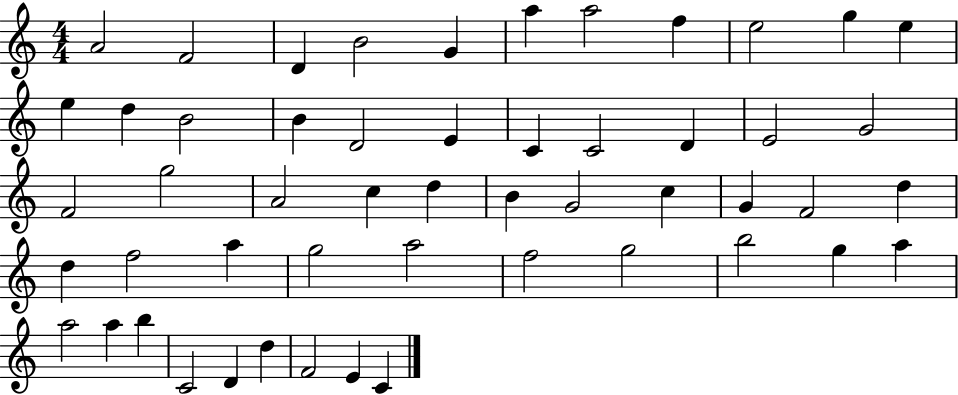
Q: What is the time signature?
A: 4/4